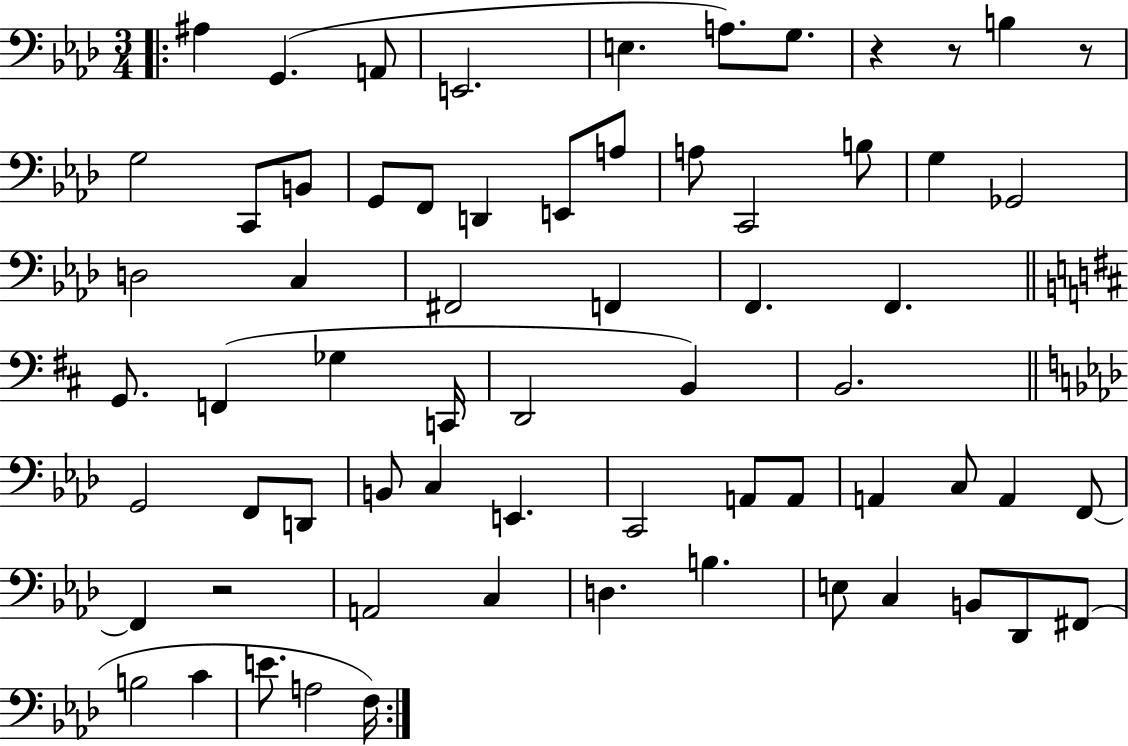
A#3/q G2/q. A2/e E2/h. E3/q. A3/e. G3/e. R/q R/e B3/q R/e G3/h C2/e B2/e G2/e F2/e D2/q E2/e A3/e A3/e C2/h B3/e G3/q Gb2/h D3/h C3/q F#2/h F2/q F2/q. F2/q. G2/e. F2/q Gb3/q C2/s D2/h B2/q B2/h. G2/h F2/e D2/e B2/e C3/q E2/q. C2/h A2/e A2/e A2/q C3/e A2/q F2/e F2/q R/h A2/h C3/q D3/q. B3/q. E3/e C3/q B2/e Db2/e F#2/e B3/h C4/q E4/e. A3/h F3/s